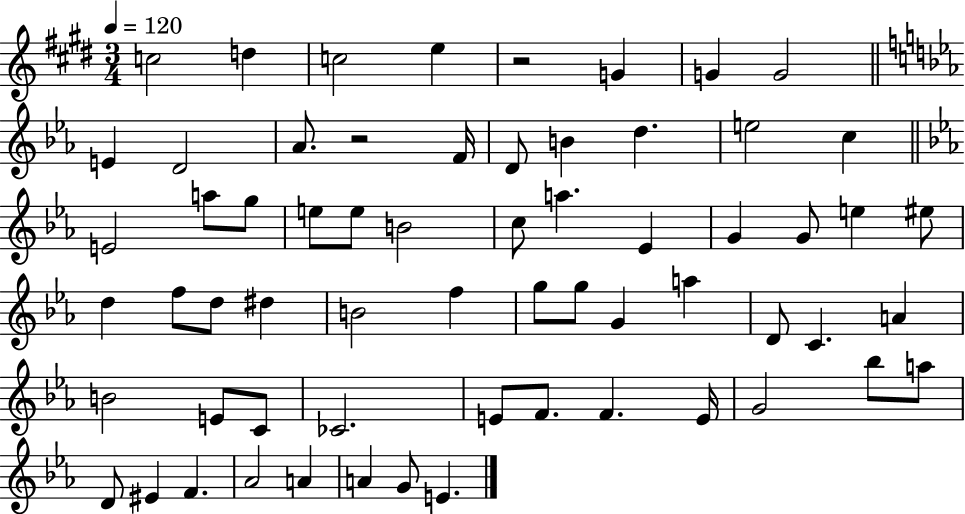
C5/h D5/q C5/h E5/q R/h G4/q G4/q G4/h E4/q D4/h Ab4/e. R/h F4/s D4/e B4/q D5/q. E5/h C5/q E4/h A5/e G5/e E5/e E5/e B4/h C5/e A5/q. Eb4/q G4/q G4/e E5/q E#5/e D5/q F5/e D5/e D#5/q B4/h F5/q G5/e G5/e G4/q A5/q D4/e C4/q. A4/q B4/h E4/e C4/e Cb4/h. E4/e F4/e. F4/q. E4/s G4/h Bb5/e A5/e D4/e E#4/q F4/q. Ab4/h A4/q A4/q G4/e E4/q.